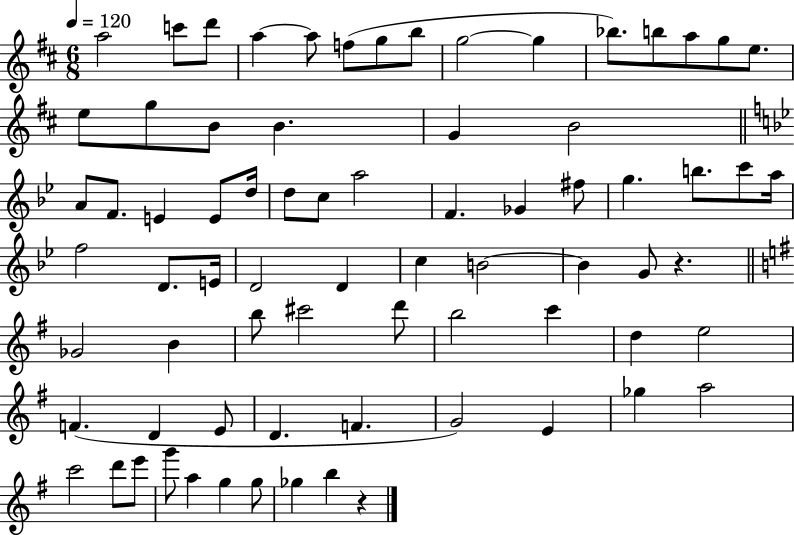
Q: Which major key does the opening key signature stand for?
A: D major